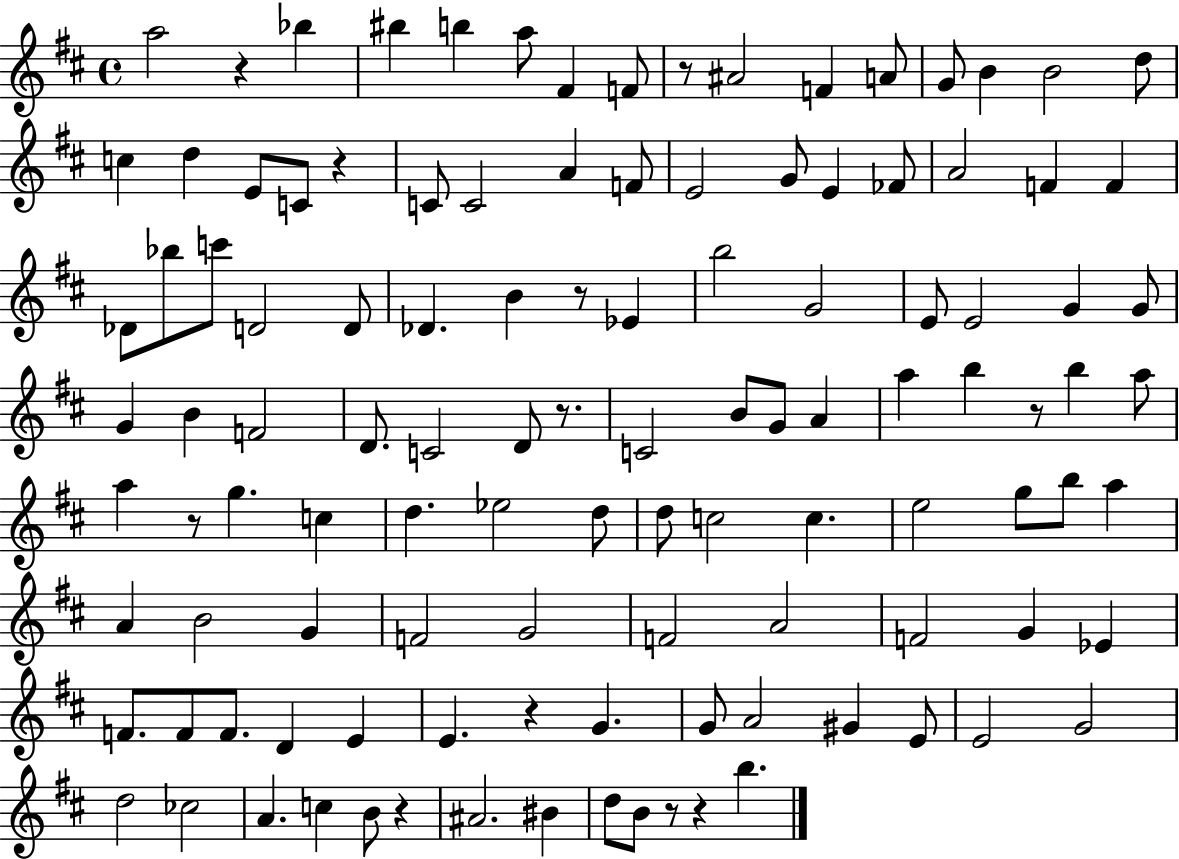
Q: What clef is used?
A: treble